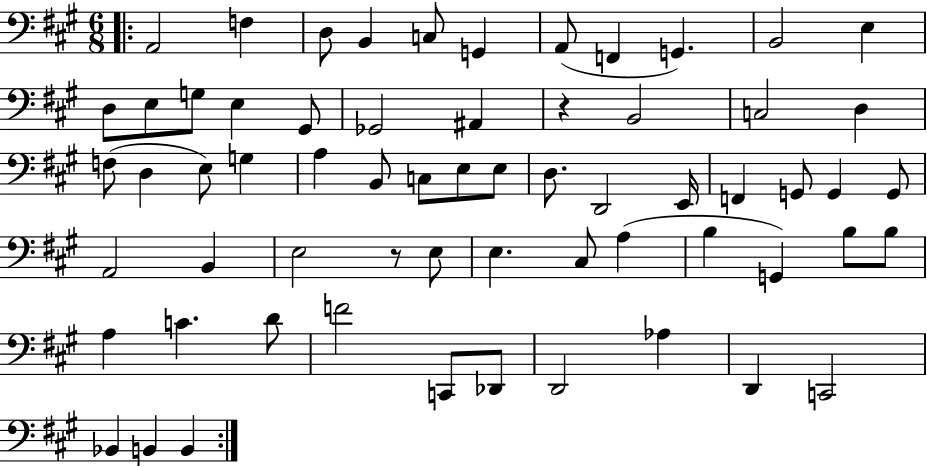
A2/h F3/q D3/e B2/q C3/e G2/q A2/e F2/q G2/q. B2/h E3/q D3/e E3/e G3/e E3/q G#2/e Gb2/h A#2/q R/q B2/h C3/h D3/q F3/e D3/q E3/e G3/q A3/q B2/e C3/e E3/e E3/e D3/e. D2/h E2/s F2/q G2/e G2/q G2/e A2/h B2/q E3/h R/e E3/e E3/q. C#3/e A3/q B3/q G2/q B3/e B3/e A3/q C4/q. D4/e F4/h C2/e Db2/e D2/h Ab3/q D2/q C2/h Bb2/q B2/q B2/q